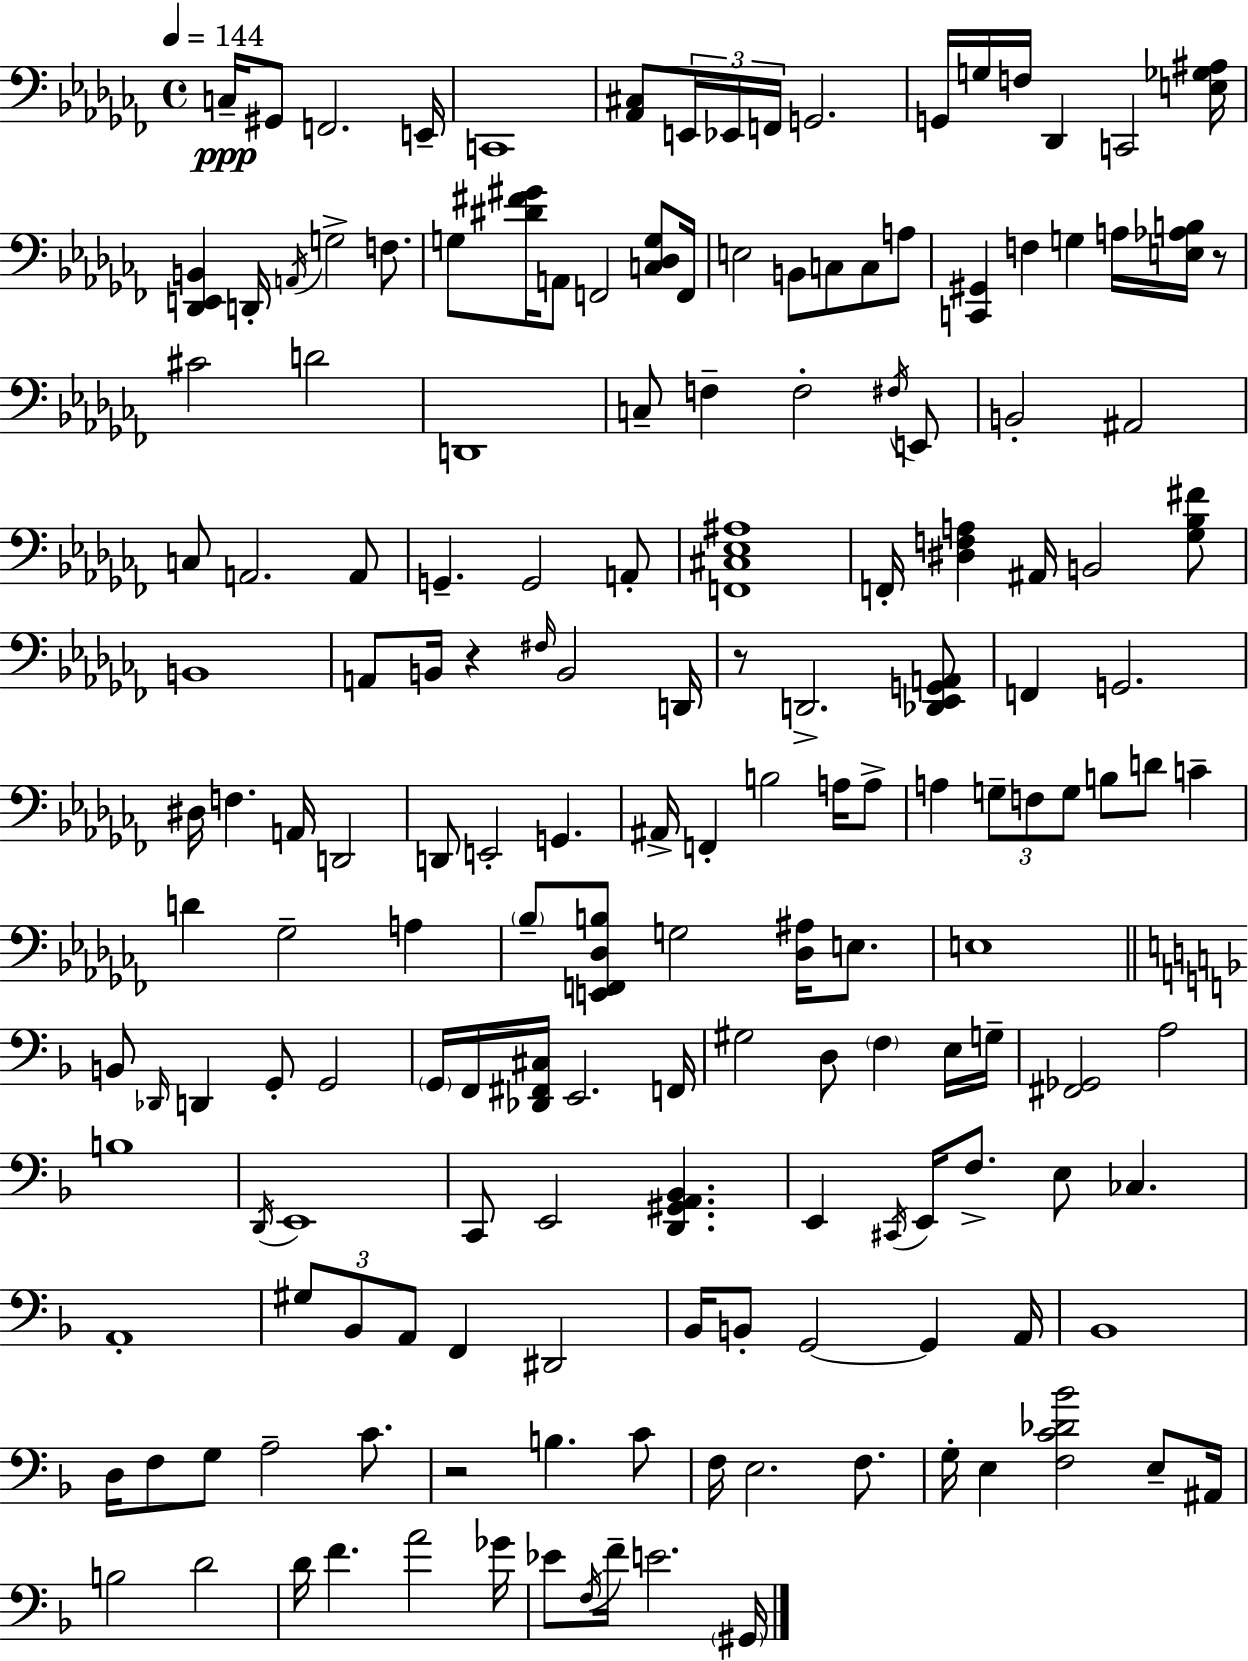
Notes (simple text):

C3/s G#2/e F2/h. E2/s C2/w [Ab2,C#3]/e 3(E2/s Eb2/s F2/s) G2/h. G2/s G3/s F3/s Db2/q C2/h [E3,Gb3,A#3]/s [Db2,E2,B2]/q D2/s {A2/s} G3/h F3/e. G3/e [D#4,F#4,G#4]/s A2/e F2/h [C3,Db3,G3]/e F2/s E3/h B2/e C3/e C3/e A3/e [C2,G#2]/q F3/q G3/q A3/s [E3,Ab3,B3]/s R/e C#4/h D4/h D2/w C3/e F3/q F3/h {F#3/s} E2/e B2/h A#2/h C3/e A2/h. A2/e G2/q. G2/h A2/e [F2,C#3,Eb3,A#3]/w F2/s [D#3,F3,A3]/q A#2/s B2/h [Gb3,Bb3,F#4]/e B2/w A2/e B2/s R/q {F#3/s} B2/h D2/s R/e D2/h. [Db2,Eb2,G2,A2]/e F2/q G2/h. D#3/s F3/q. A2/s D2/h D2/e E2/h G2/q. A#2/s F2/q B3/h A3/s A3/e A3/q 3(G3/e F3/e G3/e) B3/e D4/e C4/q D4/q Gb3/h A3/q Bb3/e [E2,F2,Db3,B3]/e G3/h [Db3,A#3]/s E3/e. E3/w B2/e {Db2/s} D2/q G2/e G2/h G2/s F2/s [Db2,F#2,C#3]/s E2/h. F2/s G#3/h D3/e F3/q E3/s G3/s [F#2,Gb2]/h A3/h B3/w {D2/s} E2/w C2/e E2/h [D2,G#2,A2,Bb2]/q. E2/q {C#2/s} E2/s F3/e. E3/e Cb3/q. A2/w 3(G#3/e Bb2/e A2/e) F2/q D#2/h Bb2/s B2/e G2/h G2/q A2/s Bb2/w D3/s F3/e G3/e A3/h C4/e. R/h B3/q. C4/e F3/s E3/h. F3/e. G3/s E3/q [F3,C4,Db4,Bb4]/h E3/e A#2/s B3/h D4/h D4/s F4/q. A4/h Gb4/s Eb4/e {F3/s} F4/s E4/h. G#2/s